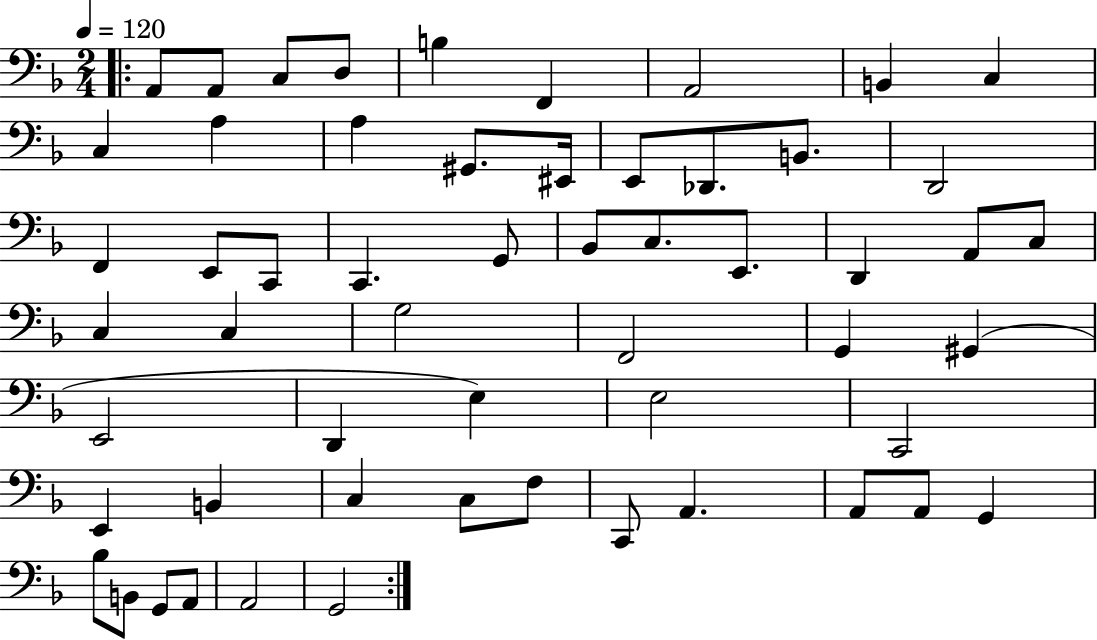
A2/e A2/e C3/e D3/e B3/q F2/q A2/h B2/q C3/q C3/q A3/q A3/q G#2/e. E#2/s E2/e Db2/e. B2/e. D2/h F2/q E2/e C2/e C2/q. G2/e Bb2/e C3/e. E2/e. D2/q A2/e C3/e C3/q C3/q G3/h F2/h G2/q G#2/q E2/h D2/q E3/q E3/h C2/h E2/q B2/q C3/q C3/e F3/e C2/e A2/q. A2/e A2/e G2/q Bb3/e B2/e G2/e A2/e A2/h G2/h